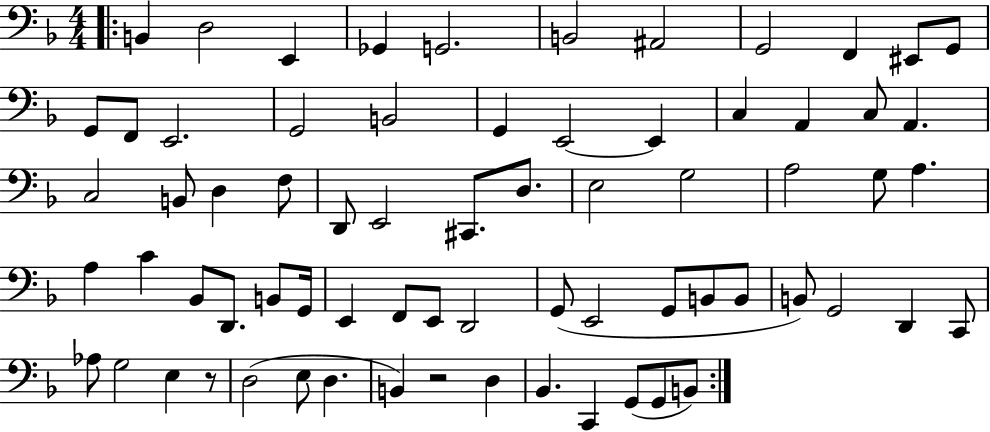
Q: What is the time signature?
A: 4/4